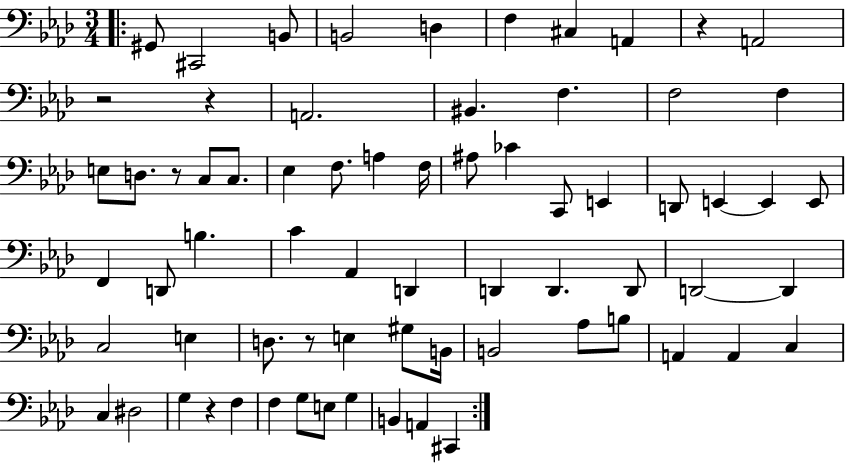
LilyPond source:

{
  \clef bass
  \numericTimeSignature
  \time 3/4
  \key aes \major
  \repeat volta 2 { \bar ".|:" gis,8 cis,2 b,8 | b,2 d4 | f4 cis4 a,4 | r4 a,2 | \break r2 r4 | a,2. | bis,4. f4. | f2 f4 | \break e8 d8. r8 c8 c8. | ees4 f8. a4 f16 | ais8 ces'4 c,8 e,4 | d,8 e,4~ e,4 e,8 | \break f,4 d,8 b4. | c'4 aes,4 d,4 | d,4 d,4. d,8 | d,2~ d,4 | \break c2 e4 | d8. r8 e4 gis8 b,16 | b,2 aes8 b8 | a,4 a,4 c4 | \break c4 dis2 | g4 r4 f4 | f4 g8 e8 g4 | b,4 a,4 cis,4 | \break }
}